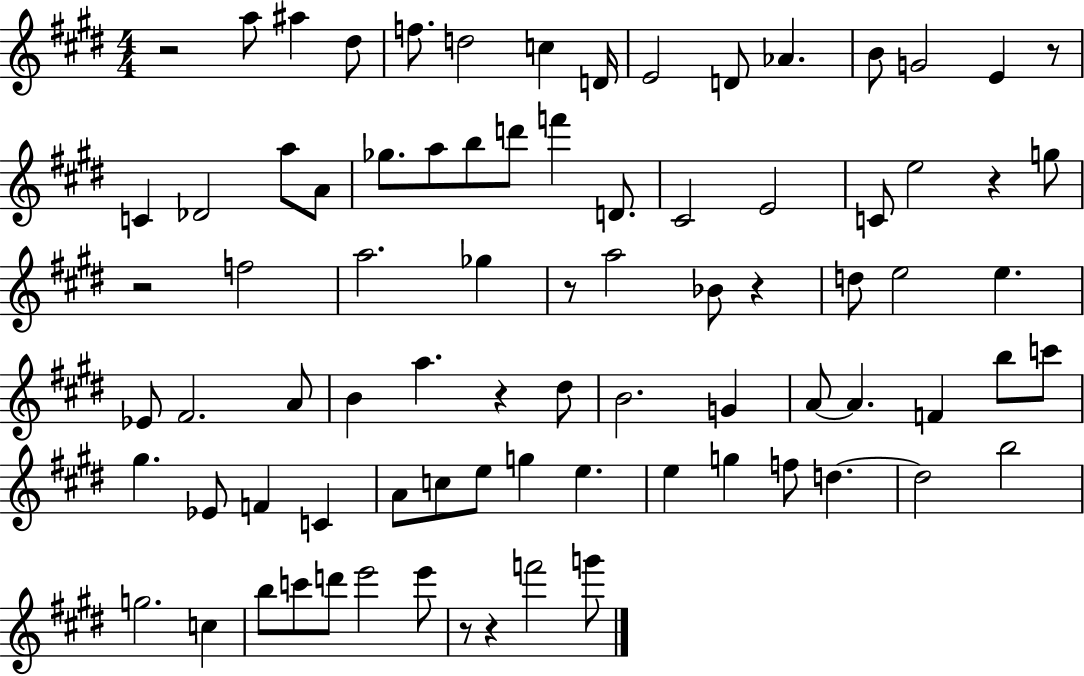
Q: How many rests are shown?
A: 9